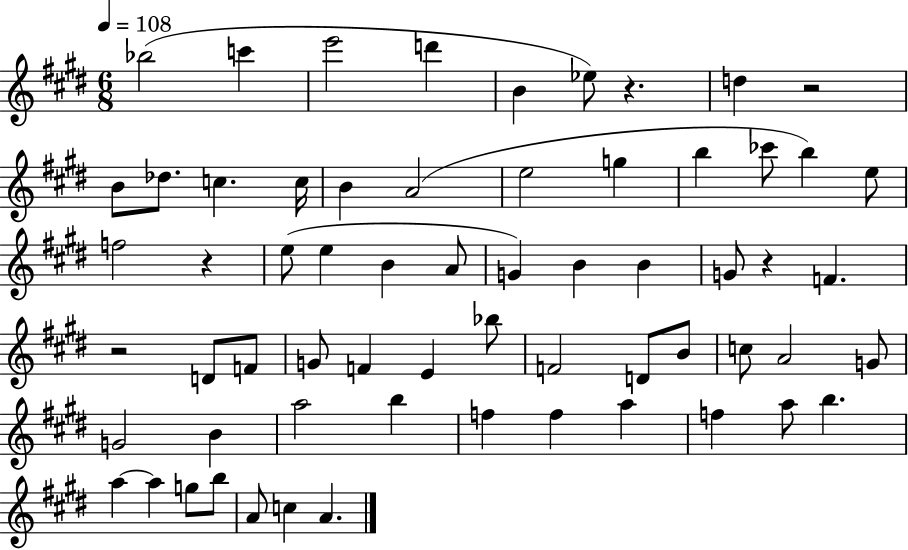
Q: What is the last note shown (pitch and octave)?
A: A4